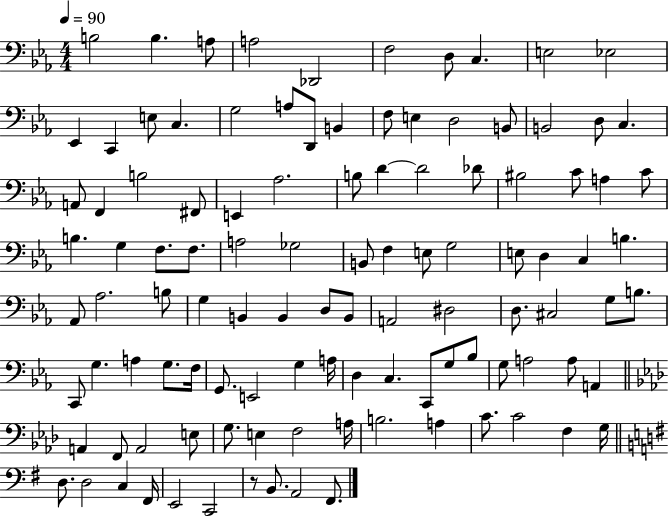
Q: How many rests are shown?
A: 1